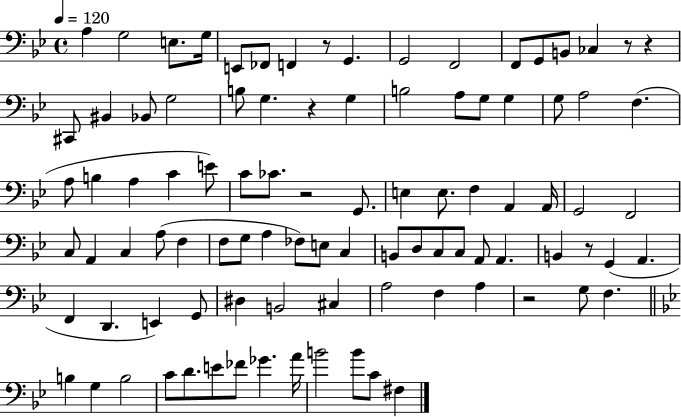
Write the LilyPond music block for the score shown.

{
  \clef bass
  \time 4/4
  \defaultTimeSignature
  \key bes \major
  \tempo 4 = 120
  a4 g2 e8. g16 | e,8 fes,8 f,4 r8 g,4. | g,2 f,2 | f,8 g,8 b,8 ces4 r8 r4 | \break cis,8 bis,4 bes,8 g2 | b8 g4. r4 g4 | b2 a8 g8 g4 | g8 a2 f4.( | \break a8 b4 a4 c'4 e'8) | c'8 ces'8. r2 g,8. | e4 e8. f4 a,4 a,16 | g,2 f,2 | \break c8 a,4 c4 a8( f4 | f8 g8 a4 fes8) e8 c4 | b,8 d8 c8 c8 a,8 a,4. | b,4 r8 g,4( a,4. | \break f,4 d,4. e,4) g,8 | dis4 b,2 cis4 | a2 f4 a4 | r2 g8 f4. | \break \bar "||" \break \key g \minor b4 g4 b2 | c'8 d'8. e'8 fes'8 ges'4. a'16 | b'2 b'8 c'8 fis4 | \bar "|."
}